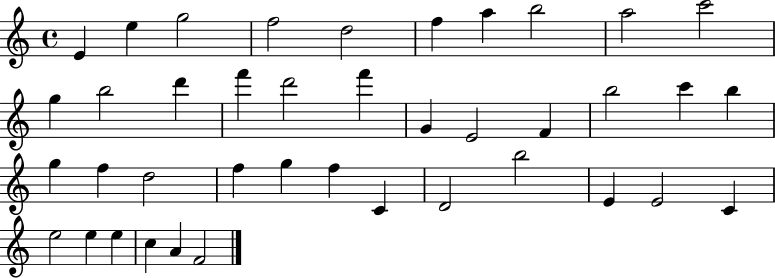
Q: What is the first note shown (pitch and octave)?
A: E4